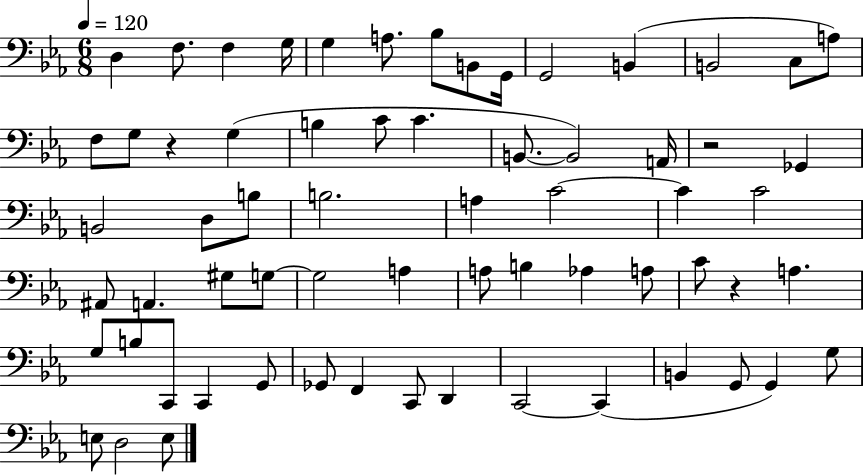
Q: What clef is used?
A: bass